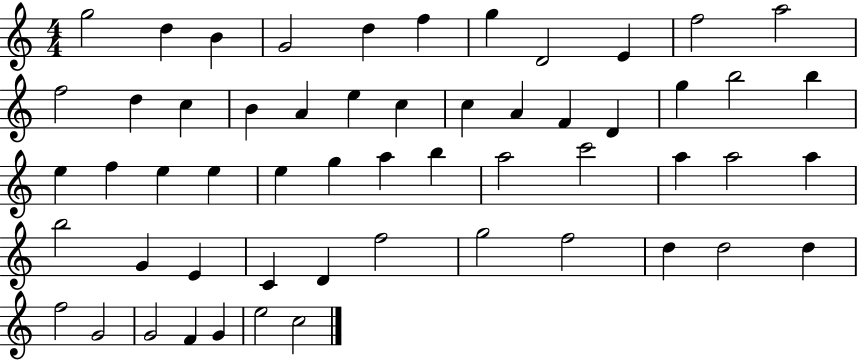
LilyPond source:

{
  \clef treble
  \numericTimeSignature
  \time 4/4
  \key c \major
  g''2 d''4 b'4 | g'2 d''4 f''4 | g''4 d'2 e'4 | f''2 a''2 | \break f''2 d''4 c''4 | b'4 a'4 e''4 c''4 | c''4 a'4 f'4 d'4 | g''4 b''2 b''4 | \break e''4 f''4 e''4 e''4 | e''4 g''4 a''4 b''4 | a''2 c'''2 | a''4 a''2 a''4 | \break b''2 g'4 e'4 | c'4 d'4 f''2 | g''2 f''2 | d''4 d''2 d''4 | \break f''2 g'2 | g'2 f'4 g'4 | e''2 c''2 | \bar "|."
}